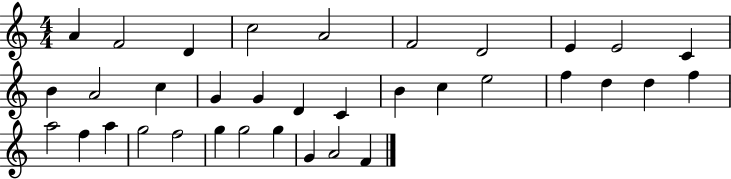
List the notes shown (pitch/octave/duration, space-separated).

A4/q F4/h D4/q C5/h A4/h F4/h D4/h E4/q E4/h C4/q B4/q A4/h C5/q G4/q G4/q D4/q C4/q B4/q C5/q E5/h F5/q D5/q D5/q F5/q A5/h F5/q A5/q G5/h F5/h G5/q G5/h G5/q G4/q A4/h F4/q